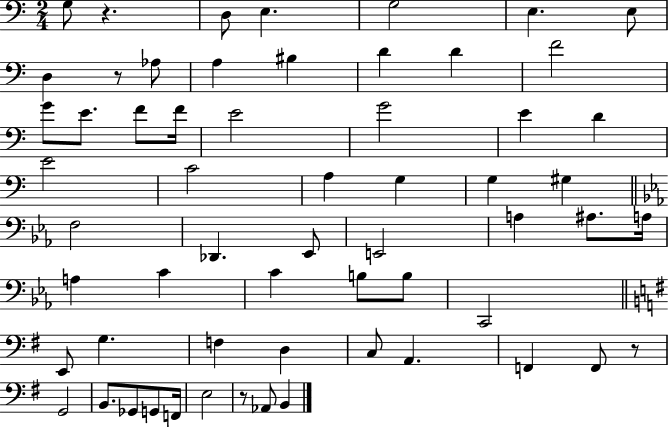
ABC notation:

X:1
T:
M:2/4
L:1/8
K:C clef=bass
G, z3 | D, E,3 | G,4 | E,3 E, |
D,2 z _A, | A,2 ^B,2 | D2 D2 | F4 |
G E3/2 F F/2 | E4 | G4 | E2 D2 |
E4 | C4 | A,2 G,2 | G,2 ^G,2 ||
K:Eb clef=bass
F,4 | _D,,3 E,, | =E,,4 | =A,2 ^A,3/2 =A,/2 |
=A,2 C2 | C2 =B, =B, | C,,4 ||
K:G clef=bass
E,, G,3 | =F,2 D,2 | C, A,,3 | =F,,2 =F,, z |
G,,4 | B,,3/2 _G,, =G,, =F,,/2 | E,4 | z _A,, B,,2 |]